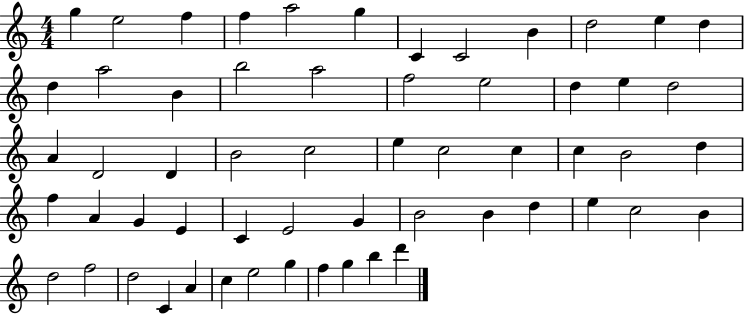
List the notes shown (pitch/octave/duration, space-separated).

G5/q E5/h F5/q F5/q A5/h G5/q C4/q C4/h B4/q D5/h E5/q D5/q D5/q A5/h B4/q B5/h A5/h F5/h E5/h D5/q E5/q D5/h A4/q D4/h D4/q B4/h C5/h E5/q C5/h C5/q C5/q B4/h D5/q F5/q A4/q G4/q E4/q C4/q E4/h G4/q B4/h B4/q D5/q E5/q C5/h B4/q D5/h F5/h D5/h C4/q A4/q C5/q E5/h G5/q F5/q G5/q B5/q D6/q